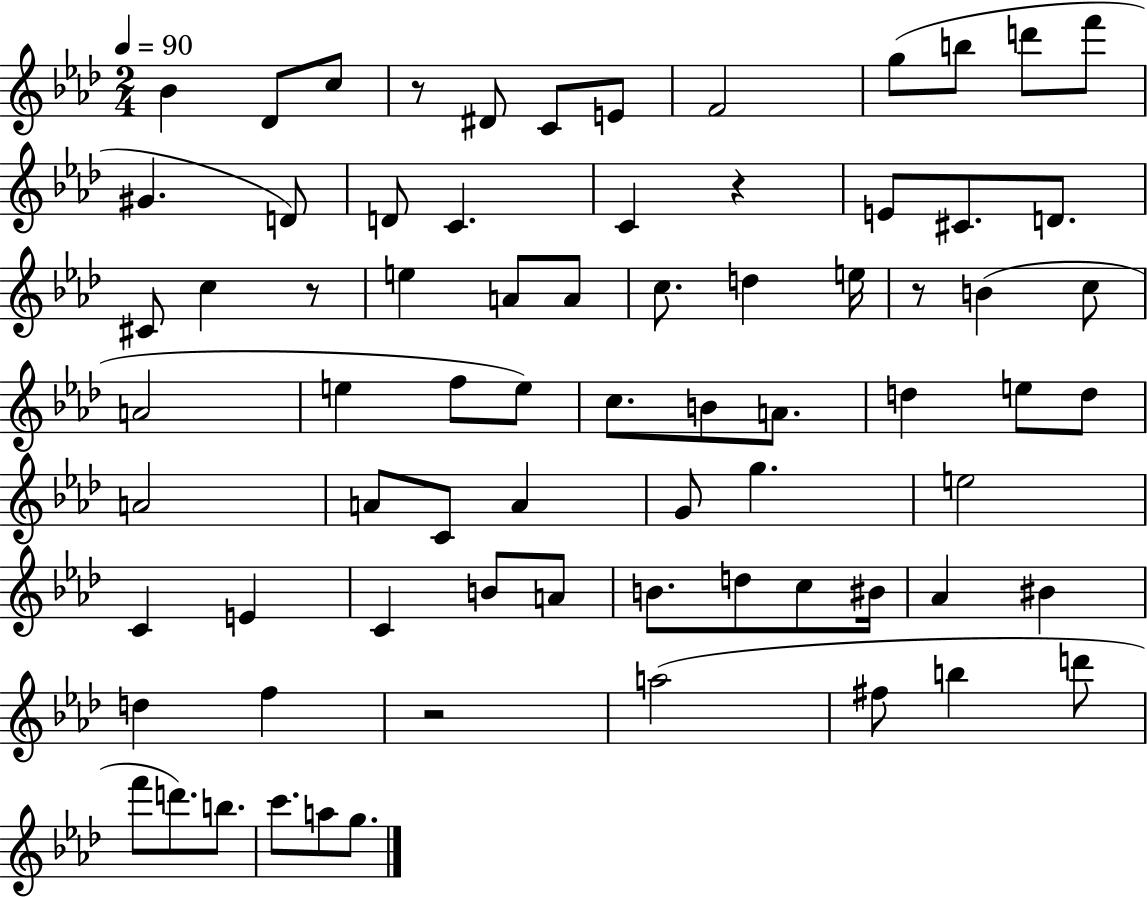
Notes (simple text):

Bb4/q Db4/e C5/e R/e D#4/e C4/e E4/e F4/h G5/e B5/e D6/e F6/e G#4/q. D4/e D4/e C4/q. C4/q R/q E4/e C#4/e. D4/e. C#4/e C5/q R/e E5/q A4/e A4/e C5/e. D5/q E5/s R/e B4/q C5/e A4/h E5/q F5/e E5/e C5/e. B4/e A4/e. D5/q E5/e D5/e A4/h A4/e C4/e A4/q G4/e G5/q. E5/h C4/q E4/q C4/q B4/e A4/e B4/e. D5/e C5/e B#4/s Ab4/q B#4/q D5/q F5/q R/h A5/h F#5/e B5/q D6/e F6/e D6/e. B5/e. C6/e. A5/e G5/e.